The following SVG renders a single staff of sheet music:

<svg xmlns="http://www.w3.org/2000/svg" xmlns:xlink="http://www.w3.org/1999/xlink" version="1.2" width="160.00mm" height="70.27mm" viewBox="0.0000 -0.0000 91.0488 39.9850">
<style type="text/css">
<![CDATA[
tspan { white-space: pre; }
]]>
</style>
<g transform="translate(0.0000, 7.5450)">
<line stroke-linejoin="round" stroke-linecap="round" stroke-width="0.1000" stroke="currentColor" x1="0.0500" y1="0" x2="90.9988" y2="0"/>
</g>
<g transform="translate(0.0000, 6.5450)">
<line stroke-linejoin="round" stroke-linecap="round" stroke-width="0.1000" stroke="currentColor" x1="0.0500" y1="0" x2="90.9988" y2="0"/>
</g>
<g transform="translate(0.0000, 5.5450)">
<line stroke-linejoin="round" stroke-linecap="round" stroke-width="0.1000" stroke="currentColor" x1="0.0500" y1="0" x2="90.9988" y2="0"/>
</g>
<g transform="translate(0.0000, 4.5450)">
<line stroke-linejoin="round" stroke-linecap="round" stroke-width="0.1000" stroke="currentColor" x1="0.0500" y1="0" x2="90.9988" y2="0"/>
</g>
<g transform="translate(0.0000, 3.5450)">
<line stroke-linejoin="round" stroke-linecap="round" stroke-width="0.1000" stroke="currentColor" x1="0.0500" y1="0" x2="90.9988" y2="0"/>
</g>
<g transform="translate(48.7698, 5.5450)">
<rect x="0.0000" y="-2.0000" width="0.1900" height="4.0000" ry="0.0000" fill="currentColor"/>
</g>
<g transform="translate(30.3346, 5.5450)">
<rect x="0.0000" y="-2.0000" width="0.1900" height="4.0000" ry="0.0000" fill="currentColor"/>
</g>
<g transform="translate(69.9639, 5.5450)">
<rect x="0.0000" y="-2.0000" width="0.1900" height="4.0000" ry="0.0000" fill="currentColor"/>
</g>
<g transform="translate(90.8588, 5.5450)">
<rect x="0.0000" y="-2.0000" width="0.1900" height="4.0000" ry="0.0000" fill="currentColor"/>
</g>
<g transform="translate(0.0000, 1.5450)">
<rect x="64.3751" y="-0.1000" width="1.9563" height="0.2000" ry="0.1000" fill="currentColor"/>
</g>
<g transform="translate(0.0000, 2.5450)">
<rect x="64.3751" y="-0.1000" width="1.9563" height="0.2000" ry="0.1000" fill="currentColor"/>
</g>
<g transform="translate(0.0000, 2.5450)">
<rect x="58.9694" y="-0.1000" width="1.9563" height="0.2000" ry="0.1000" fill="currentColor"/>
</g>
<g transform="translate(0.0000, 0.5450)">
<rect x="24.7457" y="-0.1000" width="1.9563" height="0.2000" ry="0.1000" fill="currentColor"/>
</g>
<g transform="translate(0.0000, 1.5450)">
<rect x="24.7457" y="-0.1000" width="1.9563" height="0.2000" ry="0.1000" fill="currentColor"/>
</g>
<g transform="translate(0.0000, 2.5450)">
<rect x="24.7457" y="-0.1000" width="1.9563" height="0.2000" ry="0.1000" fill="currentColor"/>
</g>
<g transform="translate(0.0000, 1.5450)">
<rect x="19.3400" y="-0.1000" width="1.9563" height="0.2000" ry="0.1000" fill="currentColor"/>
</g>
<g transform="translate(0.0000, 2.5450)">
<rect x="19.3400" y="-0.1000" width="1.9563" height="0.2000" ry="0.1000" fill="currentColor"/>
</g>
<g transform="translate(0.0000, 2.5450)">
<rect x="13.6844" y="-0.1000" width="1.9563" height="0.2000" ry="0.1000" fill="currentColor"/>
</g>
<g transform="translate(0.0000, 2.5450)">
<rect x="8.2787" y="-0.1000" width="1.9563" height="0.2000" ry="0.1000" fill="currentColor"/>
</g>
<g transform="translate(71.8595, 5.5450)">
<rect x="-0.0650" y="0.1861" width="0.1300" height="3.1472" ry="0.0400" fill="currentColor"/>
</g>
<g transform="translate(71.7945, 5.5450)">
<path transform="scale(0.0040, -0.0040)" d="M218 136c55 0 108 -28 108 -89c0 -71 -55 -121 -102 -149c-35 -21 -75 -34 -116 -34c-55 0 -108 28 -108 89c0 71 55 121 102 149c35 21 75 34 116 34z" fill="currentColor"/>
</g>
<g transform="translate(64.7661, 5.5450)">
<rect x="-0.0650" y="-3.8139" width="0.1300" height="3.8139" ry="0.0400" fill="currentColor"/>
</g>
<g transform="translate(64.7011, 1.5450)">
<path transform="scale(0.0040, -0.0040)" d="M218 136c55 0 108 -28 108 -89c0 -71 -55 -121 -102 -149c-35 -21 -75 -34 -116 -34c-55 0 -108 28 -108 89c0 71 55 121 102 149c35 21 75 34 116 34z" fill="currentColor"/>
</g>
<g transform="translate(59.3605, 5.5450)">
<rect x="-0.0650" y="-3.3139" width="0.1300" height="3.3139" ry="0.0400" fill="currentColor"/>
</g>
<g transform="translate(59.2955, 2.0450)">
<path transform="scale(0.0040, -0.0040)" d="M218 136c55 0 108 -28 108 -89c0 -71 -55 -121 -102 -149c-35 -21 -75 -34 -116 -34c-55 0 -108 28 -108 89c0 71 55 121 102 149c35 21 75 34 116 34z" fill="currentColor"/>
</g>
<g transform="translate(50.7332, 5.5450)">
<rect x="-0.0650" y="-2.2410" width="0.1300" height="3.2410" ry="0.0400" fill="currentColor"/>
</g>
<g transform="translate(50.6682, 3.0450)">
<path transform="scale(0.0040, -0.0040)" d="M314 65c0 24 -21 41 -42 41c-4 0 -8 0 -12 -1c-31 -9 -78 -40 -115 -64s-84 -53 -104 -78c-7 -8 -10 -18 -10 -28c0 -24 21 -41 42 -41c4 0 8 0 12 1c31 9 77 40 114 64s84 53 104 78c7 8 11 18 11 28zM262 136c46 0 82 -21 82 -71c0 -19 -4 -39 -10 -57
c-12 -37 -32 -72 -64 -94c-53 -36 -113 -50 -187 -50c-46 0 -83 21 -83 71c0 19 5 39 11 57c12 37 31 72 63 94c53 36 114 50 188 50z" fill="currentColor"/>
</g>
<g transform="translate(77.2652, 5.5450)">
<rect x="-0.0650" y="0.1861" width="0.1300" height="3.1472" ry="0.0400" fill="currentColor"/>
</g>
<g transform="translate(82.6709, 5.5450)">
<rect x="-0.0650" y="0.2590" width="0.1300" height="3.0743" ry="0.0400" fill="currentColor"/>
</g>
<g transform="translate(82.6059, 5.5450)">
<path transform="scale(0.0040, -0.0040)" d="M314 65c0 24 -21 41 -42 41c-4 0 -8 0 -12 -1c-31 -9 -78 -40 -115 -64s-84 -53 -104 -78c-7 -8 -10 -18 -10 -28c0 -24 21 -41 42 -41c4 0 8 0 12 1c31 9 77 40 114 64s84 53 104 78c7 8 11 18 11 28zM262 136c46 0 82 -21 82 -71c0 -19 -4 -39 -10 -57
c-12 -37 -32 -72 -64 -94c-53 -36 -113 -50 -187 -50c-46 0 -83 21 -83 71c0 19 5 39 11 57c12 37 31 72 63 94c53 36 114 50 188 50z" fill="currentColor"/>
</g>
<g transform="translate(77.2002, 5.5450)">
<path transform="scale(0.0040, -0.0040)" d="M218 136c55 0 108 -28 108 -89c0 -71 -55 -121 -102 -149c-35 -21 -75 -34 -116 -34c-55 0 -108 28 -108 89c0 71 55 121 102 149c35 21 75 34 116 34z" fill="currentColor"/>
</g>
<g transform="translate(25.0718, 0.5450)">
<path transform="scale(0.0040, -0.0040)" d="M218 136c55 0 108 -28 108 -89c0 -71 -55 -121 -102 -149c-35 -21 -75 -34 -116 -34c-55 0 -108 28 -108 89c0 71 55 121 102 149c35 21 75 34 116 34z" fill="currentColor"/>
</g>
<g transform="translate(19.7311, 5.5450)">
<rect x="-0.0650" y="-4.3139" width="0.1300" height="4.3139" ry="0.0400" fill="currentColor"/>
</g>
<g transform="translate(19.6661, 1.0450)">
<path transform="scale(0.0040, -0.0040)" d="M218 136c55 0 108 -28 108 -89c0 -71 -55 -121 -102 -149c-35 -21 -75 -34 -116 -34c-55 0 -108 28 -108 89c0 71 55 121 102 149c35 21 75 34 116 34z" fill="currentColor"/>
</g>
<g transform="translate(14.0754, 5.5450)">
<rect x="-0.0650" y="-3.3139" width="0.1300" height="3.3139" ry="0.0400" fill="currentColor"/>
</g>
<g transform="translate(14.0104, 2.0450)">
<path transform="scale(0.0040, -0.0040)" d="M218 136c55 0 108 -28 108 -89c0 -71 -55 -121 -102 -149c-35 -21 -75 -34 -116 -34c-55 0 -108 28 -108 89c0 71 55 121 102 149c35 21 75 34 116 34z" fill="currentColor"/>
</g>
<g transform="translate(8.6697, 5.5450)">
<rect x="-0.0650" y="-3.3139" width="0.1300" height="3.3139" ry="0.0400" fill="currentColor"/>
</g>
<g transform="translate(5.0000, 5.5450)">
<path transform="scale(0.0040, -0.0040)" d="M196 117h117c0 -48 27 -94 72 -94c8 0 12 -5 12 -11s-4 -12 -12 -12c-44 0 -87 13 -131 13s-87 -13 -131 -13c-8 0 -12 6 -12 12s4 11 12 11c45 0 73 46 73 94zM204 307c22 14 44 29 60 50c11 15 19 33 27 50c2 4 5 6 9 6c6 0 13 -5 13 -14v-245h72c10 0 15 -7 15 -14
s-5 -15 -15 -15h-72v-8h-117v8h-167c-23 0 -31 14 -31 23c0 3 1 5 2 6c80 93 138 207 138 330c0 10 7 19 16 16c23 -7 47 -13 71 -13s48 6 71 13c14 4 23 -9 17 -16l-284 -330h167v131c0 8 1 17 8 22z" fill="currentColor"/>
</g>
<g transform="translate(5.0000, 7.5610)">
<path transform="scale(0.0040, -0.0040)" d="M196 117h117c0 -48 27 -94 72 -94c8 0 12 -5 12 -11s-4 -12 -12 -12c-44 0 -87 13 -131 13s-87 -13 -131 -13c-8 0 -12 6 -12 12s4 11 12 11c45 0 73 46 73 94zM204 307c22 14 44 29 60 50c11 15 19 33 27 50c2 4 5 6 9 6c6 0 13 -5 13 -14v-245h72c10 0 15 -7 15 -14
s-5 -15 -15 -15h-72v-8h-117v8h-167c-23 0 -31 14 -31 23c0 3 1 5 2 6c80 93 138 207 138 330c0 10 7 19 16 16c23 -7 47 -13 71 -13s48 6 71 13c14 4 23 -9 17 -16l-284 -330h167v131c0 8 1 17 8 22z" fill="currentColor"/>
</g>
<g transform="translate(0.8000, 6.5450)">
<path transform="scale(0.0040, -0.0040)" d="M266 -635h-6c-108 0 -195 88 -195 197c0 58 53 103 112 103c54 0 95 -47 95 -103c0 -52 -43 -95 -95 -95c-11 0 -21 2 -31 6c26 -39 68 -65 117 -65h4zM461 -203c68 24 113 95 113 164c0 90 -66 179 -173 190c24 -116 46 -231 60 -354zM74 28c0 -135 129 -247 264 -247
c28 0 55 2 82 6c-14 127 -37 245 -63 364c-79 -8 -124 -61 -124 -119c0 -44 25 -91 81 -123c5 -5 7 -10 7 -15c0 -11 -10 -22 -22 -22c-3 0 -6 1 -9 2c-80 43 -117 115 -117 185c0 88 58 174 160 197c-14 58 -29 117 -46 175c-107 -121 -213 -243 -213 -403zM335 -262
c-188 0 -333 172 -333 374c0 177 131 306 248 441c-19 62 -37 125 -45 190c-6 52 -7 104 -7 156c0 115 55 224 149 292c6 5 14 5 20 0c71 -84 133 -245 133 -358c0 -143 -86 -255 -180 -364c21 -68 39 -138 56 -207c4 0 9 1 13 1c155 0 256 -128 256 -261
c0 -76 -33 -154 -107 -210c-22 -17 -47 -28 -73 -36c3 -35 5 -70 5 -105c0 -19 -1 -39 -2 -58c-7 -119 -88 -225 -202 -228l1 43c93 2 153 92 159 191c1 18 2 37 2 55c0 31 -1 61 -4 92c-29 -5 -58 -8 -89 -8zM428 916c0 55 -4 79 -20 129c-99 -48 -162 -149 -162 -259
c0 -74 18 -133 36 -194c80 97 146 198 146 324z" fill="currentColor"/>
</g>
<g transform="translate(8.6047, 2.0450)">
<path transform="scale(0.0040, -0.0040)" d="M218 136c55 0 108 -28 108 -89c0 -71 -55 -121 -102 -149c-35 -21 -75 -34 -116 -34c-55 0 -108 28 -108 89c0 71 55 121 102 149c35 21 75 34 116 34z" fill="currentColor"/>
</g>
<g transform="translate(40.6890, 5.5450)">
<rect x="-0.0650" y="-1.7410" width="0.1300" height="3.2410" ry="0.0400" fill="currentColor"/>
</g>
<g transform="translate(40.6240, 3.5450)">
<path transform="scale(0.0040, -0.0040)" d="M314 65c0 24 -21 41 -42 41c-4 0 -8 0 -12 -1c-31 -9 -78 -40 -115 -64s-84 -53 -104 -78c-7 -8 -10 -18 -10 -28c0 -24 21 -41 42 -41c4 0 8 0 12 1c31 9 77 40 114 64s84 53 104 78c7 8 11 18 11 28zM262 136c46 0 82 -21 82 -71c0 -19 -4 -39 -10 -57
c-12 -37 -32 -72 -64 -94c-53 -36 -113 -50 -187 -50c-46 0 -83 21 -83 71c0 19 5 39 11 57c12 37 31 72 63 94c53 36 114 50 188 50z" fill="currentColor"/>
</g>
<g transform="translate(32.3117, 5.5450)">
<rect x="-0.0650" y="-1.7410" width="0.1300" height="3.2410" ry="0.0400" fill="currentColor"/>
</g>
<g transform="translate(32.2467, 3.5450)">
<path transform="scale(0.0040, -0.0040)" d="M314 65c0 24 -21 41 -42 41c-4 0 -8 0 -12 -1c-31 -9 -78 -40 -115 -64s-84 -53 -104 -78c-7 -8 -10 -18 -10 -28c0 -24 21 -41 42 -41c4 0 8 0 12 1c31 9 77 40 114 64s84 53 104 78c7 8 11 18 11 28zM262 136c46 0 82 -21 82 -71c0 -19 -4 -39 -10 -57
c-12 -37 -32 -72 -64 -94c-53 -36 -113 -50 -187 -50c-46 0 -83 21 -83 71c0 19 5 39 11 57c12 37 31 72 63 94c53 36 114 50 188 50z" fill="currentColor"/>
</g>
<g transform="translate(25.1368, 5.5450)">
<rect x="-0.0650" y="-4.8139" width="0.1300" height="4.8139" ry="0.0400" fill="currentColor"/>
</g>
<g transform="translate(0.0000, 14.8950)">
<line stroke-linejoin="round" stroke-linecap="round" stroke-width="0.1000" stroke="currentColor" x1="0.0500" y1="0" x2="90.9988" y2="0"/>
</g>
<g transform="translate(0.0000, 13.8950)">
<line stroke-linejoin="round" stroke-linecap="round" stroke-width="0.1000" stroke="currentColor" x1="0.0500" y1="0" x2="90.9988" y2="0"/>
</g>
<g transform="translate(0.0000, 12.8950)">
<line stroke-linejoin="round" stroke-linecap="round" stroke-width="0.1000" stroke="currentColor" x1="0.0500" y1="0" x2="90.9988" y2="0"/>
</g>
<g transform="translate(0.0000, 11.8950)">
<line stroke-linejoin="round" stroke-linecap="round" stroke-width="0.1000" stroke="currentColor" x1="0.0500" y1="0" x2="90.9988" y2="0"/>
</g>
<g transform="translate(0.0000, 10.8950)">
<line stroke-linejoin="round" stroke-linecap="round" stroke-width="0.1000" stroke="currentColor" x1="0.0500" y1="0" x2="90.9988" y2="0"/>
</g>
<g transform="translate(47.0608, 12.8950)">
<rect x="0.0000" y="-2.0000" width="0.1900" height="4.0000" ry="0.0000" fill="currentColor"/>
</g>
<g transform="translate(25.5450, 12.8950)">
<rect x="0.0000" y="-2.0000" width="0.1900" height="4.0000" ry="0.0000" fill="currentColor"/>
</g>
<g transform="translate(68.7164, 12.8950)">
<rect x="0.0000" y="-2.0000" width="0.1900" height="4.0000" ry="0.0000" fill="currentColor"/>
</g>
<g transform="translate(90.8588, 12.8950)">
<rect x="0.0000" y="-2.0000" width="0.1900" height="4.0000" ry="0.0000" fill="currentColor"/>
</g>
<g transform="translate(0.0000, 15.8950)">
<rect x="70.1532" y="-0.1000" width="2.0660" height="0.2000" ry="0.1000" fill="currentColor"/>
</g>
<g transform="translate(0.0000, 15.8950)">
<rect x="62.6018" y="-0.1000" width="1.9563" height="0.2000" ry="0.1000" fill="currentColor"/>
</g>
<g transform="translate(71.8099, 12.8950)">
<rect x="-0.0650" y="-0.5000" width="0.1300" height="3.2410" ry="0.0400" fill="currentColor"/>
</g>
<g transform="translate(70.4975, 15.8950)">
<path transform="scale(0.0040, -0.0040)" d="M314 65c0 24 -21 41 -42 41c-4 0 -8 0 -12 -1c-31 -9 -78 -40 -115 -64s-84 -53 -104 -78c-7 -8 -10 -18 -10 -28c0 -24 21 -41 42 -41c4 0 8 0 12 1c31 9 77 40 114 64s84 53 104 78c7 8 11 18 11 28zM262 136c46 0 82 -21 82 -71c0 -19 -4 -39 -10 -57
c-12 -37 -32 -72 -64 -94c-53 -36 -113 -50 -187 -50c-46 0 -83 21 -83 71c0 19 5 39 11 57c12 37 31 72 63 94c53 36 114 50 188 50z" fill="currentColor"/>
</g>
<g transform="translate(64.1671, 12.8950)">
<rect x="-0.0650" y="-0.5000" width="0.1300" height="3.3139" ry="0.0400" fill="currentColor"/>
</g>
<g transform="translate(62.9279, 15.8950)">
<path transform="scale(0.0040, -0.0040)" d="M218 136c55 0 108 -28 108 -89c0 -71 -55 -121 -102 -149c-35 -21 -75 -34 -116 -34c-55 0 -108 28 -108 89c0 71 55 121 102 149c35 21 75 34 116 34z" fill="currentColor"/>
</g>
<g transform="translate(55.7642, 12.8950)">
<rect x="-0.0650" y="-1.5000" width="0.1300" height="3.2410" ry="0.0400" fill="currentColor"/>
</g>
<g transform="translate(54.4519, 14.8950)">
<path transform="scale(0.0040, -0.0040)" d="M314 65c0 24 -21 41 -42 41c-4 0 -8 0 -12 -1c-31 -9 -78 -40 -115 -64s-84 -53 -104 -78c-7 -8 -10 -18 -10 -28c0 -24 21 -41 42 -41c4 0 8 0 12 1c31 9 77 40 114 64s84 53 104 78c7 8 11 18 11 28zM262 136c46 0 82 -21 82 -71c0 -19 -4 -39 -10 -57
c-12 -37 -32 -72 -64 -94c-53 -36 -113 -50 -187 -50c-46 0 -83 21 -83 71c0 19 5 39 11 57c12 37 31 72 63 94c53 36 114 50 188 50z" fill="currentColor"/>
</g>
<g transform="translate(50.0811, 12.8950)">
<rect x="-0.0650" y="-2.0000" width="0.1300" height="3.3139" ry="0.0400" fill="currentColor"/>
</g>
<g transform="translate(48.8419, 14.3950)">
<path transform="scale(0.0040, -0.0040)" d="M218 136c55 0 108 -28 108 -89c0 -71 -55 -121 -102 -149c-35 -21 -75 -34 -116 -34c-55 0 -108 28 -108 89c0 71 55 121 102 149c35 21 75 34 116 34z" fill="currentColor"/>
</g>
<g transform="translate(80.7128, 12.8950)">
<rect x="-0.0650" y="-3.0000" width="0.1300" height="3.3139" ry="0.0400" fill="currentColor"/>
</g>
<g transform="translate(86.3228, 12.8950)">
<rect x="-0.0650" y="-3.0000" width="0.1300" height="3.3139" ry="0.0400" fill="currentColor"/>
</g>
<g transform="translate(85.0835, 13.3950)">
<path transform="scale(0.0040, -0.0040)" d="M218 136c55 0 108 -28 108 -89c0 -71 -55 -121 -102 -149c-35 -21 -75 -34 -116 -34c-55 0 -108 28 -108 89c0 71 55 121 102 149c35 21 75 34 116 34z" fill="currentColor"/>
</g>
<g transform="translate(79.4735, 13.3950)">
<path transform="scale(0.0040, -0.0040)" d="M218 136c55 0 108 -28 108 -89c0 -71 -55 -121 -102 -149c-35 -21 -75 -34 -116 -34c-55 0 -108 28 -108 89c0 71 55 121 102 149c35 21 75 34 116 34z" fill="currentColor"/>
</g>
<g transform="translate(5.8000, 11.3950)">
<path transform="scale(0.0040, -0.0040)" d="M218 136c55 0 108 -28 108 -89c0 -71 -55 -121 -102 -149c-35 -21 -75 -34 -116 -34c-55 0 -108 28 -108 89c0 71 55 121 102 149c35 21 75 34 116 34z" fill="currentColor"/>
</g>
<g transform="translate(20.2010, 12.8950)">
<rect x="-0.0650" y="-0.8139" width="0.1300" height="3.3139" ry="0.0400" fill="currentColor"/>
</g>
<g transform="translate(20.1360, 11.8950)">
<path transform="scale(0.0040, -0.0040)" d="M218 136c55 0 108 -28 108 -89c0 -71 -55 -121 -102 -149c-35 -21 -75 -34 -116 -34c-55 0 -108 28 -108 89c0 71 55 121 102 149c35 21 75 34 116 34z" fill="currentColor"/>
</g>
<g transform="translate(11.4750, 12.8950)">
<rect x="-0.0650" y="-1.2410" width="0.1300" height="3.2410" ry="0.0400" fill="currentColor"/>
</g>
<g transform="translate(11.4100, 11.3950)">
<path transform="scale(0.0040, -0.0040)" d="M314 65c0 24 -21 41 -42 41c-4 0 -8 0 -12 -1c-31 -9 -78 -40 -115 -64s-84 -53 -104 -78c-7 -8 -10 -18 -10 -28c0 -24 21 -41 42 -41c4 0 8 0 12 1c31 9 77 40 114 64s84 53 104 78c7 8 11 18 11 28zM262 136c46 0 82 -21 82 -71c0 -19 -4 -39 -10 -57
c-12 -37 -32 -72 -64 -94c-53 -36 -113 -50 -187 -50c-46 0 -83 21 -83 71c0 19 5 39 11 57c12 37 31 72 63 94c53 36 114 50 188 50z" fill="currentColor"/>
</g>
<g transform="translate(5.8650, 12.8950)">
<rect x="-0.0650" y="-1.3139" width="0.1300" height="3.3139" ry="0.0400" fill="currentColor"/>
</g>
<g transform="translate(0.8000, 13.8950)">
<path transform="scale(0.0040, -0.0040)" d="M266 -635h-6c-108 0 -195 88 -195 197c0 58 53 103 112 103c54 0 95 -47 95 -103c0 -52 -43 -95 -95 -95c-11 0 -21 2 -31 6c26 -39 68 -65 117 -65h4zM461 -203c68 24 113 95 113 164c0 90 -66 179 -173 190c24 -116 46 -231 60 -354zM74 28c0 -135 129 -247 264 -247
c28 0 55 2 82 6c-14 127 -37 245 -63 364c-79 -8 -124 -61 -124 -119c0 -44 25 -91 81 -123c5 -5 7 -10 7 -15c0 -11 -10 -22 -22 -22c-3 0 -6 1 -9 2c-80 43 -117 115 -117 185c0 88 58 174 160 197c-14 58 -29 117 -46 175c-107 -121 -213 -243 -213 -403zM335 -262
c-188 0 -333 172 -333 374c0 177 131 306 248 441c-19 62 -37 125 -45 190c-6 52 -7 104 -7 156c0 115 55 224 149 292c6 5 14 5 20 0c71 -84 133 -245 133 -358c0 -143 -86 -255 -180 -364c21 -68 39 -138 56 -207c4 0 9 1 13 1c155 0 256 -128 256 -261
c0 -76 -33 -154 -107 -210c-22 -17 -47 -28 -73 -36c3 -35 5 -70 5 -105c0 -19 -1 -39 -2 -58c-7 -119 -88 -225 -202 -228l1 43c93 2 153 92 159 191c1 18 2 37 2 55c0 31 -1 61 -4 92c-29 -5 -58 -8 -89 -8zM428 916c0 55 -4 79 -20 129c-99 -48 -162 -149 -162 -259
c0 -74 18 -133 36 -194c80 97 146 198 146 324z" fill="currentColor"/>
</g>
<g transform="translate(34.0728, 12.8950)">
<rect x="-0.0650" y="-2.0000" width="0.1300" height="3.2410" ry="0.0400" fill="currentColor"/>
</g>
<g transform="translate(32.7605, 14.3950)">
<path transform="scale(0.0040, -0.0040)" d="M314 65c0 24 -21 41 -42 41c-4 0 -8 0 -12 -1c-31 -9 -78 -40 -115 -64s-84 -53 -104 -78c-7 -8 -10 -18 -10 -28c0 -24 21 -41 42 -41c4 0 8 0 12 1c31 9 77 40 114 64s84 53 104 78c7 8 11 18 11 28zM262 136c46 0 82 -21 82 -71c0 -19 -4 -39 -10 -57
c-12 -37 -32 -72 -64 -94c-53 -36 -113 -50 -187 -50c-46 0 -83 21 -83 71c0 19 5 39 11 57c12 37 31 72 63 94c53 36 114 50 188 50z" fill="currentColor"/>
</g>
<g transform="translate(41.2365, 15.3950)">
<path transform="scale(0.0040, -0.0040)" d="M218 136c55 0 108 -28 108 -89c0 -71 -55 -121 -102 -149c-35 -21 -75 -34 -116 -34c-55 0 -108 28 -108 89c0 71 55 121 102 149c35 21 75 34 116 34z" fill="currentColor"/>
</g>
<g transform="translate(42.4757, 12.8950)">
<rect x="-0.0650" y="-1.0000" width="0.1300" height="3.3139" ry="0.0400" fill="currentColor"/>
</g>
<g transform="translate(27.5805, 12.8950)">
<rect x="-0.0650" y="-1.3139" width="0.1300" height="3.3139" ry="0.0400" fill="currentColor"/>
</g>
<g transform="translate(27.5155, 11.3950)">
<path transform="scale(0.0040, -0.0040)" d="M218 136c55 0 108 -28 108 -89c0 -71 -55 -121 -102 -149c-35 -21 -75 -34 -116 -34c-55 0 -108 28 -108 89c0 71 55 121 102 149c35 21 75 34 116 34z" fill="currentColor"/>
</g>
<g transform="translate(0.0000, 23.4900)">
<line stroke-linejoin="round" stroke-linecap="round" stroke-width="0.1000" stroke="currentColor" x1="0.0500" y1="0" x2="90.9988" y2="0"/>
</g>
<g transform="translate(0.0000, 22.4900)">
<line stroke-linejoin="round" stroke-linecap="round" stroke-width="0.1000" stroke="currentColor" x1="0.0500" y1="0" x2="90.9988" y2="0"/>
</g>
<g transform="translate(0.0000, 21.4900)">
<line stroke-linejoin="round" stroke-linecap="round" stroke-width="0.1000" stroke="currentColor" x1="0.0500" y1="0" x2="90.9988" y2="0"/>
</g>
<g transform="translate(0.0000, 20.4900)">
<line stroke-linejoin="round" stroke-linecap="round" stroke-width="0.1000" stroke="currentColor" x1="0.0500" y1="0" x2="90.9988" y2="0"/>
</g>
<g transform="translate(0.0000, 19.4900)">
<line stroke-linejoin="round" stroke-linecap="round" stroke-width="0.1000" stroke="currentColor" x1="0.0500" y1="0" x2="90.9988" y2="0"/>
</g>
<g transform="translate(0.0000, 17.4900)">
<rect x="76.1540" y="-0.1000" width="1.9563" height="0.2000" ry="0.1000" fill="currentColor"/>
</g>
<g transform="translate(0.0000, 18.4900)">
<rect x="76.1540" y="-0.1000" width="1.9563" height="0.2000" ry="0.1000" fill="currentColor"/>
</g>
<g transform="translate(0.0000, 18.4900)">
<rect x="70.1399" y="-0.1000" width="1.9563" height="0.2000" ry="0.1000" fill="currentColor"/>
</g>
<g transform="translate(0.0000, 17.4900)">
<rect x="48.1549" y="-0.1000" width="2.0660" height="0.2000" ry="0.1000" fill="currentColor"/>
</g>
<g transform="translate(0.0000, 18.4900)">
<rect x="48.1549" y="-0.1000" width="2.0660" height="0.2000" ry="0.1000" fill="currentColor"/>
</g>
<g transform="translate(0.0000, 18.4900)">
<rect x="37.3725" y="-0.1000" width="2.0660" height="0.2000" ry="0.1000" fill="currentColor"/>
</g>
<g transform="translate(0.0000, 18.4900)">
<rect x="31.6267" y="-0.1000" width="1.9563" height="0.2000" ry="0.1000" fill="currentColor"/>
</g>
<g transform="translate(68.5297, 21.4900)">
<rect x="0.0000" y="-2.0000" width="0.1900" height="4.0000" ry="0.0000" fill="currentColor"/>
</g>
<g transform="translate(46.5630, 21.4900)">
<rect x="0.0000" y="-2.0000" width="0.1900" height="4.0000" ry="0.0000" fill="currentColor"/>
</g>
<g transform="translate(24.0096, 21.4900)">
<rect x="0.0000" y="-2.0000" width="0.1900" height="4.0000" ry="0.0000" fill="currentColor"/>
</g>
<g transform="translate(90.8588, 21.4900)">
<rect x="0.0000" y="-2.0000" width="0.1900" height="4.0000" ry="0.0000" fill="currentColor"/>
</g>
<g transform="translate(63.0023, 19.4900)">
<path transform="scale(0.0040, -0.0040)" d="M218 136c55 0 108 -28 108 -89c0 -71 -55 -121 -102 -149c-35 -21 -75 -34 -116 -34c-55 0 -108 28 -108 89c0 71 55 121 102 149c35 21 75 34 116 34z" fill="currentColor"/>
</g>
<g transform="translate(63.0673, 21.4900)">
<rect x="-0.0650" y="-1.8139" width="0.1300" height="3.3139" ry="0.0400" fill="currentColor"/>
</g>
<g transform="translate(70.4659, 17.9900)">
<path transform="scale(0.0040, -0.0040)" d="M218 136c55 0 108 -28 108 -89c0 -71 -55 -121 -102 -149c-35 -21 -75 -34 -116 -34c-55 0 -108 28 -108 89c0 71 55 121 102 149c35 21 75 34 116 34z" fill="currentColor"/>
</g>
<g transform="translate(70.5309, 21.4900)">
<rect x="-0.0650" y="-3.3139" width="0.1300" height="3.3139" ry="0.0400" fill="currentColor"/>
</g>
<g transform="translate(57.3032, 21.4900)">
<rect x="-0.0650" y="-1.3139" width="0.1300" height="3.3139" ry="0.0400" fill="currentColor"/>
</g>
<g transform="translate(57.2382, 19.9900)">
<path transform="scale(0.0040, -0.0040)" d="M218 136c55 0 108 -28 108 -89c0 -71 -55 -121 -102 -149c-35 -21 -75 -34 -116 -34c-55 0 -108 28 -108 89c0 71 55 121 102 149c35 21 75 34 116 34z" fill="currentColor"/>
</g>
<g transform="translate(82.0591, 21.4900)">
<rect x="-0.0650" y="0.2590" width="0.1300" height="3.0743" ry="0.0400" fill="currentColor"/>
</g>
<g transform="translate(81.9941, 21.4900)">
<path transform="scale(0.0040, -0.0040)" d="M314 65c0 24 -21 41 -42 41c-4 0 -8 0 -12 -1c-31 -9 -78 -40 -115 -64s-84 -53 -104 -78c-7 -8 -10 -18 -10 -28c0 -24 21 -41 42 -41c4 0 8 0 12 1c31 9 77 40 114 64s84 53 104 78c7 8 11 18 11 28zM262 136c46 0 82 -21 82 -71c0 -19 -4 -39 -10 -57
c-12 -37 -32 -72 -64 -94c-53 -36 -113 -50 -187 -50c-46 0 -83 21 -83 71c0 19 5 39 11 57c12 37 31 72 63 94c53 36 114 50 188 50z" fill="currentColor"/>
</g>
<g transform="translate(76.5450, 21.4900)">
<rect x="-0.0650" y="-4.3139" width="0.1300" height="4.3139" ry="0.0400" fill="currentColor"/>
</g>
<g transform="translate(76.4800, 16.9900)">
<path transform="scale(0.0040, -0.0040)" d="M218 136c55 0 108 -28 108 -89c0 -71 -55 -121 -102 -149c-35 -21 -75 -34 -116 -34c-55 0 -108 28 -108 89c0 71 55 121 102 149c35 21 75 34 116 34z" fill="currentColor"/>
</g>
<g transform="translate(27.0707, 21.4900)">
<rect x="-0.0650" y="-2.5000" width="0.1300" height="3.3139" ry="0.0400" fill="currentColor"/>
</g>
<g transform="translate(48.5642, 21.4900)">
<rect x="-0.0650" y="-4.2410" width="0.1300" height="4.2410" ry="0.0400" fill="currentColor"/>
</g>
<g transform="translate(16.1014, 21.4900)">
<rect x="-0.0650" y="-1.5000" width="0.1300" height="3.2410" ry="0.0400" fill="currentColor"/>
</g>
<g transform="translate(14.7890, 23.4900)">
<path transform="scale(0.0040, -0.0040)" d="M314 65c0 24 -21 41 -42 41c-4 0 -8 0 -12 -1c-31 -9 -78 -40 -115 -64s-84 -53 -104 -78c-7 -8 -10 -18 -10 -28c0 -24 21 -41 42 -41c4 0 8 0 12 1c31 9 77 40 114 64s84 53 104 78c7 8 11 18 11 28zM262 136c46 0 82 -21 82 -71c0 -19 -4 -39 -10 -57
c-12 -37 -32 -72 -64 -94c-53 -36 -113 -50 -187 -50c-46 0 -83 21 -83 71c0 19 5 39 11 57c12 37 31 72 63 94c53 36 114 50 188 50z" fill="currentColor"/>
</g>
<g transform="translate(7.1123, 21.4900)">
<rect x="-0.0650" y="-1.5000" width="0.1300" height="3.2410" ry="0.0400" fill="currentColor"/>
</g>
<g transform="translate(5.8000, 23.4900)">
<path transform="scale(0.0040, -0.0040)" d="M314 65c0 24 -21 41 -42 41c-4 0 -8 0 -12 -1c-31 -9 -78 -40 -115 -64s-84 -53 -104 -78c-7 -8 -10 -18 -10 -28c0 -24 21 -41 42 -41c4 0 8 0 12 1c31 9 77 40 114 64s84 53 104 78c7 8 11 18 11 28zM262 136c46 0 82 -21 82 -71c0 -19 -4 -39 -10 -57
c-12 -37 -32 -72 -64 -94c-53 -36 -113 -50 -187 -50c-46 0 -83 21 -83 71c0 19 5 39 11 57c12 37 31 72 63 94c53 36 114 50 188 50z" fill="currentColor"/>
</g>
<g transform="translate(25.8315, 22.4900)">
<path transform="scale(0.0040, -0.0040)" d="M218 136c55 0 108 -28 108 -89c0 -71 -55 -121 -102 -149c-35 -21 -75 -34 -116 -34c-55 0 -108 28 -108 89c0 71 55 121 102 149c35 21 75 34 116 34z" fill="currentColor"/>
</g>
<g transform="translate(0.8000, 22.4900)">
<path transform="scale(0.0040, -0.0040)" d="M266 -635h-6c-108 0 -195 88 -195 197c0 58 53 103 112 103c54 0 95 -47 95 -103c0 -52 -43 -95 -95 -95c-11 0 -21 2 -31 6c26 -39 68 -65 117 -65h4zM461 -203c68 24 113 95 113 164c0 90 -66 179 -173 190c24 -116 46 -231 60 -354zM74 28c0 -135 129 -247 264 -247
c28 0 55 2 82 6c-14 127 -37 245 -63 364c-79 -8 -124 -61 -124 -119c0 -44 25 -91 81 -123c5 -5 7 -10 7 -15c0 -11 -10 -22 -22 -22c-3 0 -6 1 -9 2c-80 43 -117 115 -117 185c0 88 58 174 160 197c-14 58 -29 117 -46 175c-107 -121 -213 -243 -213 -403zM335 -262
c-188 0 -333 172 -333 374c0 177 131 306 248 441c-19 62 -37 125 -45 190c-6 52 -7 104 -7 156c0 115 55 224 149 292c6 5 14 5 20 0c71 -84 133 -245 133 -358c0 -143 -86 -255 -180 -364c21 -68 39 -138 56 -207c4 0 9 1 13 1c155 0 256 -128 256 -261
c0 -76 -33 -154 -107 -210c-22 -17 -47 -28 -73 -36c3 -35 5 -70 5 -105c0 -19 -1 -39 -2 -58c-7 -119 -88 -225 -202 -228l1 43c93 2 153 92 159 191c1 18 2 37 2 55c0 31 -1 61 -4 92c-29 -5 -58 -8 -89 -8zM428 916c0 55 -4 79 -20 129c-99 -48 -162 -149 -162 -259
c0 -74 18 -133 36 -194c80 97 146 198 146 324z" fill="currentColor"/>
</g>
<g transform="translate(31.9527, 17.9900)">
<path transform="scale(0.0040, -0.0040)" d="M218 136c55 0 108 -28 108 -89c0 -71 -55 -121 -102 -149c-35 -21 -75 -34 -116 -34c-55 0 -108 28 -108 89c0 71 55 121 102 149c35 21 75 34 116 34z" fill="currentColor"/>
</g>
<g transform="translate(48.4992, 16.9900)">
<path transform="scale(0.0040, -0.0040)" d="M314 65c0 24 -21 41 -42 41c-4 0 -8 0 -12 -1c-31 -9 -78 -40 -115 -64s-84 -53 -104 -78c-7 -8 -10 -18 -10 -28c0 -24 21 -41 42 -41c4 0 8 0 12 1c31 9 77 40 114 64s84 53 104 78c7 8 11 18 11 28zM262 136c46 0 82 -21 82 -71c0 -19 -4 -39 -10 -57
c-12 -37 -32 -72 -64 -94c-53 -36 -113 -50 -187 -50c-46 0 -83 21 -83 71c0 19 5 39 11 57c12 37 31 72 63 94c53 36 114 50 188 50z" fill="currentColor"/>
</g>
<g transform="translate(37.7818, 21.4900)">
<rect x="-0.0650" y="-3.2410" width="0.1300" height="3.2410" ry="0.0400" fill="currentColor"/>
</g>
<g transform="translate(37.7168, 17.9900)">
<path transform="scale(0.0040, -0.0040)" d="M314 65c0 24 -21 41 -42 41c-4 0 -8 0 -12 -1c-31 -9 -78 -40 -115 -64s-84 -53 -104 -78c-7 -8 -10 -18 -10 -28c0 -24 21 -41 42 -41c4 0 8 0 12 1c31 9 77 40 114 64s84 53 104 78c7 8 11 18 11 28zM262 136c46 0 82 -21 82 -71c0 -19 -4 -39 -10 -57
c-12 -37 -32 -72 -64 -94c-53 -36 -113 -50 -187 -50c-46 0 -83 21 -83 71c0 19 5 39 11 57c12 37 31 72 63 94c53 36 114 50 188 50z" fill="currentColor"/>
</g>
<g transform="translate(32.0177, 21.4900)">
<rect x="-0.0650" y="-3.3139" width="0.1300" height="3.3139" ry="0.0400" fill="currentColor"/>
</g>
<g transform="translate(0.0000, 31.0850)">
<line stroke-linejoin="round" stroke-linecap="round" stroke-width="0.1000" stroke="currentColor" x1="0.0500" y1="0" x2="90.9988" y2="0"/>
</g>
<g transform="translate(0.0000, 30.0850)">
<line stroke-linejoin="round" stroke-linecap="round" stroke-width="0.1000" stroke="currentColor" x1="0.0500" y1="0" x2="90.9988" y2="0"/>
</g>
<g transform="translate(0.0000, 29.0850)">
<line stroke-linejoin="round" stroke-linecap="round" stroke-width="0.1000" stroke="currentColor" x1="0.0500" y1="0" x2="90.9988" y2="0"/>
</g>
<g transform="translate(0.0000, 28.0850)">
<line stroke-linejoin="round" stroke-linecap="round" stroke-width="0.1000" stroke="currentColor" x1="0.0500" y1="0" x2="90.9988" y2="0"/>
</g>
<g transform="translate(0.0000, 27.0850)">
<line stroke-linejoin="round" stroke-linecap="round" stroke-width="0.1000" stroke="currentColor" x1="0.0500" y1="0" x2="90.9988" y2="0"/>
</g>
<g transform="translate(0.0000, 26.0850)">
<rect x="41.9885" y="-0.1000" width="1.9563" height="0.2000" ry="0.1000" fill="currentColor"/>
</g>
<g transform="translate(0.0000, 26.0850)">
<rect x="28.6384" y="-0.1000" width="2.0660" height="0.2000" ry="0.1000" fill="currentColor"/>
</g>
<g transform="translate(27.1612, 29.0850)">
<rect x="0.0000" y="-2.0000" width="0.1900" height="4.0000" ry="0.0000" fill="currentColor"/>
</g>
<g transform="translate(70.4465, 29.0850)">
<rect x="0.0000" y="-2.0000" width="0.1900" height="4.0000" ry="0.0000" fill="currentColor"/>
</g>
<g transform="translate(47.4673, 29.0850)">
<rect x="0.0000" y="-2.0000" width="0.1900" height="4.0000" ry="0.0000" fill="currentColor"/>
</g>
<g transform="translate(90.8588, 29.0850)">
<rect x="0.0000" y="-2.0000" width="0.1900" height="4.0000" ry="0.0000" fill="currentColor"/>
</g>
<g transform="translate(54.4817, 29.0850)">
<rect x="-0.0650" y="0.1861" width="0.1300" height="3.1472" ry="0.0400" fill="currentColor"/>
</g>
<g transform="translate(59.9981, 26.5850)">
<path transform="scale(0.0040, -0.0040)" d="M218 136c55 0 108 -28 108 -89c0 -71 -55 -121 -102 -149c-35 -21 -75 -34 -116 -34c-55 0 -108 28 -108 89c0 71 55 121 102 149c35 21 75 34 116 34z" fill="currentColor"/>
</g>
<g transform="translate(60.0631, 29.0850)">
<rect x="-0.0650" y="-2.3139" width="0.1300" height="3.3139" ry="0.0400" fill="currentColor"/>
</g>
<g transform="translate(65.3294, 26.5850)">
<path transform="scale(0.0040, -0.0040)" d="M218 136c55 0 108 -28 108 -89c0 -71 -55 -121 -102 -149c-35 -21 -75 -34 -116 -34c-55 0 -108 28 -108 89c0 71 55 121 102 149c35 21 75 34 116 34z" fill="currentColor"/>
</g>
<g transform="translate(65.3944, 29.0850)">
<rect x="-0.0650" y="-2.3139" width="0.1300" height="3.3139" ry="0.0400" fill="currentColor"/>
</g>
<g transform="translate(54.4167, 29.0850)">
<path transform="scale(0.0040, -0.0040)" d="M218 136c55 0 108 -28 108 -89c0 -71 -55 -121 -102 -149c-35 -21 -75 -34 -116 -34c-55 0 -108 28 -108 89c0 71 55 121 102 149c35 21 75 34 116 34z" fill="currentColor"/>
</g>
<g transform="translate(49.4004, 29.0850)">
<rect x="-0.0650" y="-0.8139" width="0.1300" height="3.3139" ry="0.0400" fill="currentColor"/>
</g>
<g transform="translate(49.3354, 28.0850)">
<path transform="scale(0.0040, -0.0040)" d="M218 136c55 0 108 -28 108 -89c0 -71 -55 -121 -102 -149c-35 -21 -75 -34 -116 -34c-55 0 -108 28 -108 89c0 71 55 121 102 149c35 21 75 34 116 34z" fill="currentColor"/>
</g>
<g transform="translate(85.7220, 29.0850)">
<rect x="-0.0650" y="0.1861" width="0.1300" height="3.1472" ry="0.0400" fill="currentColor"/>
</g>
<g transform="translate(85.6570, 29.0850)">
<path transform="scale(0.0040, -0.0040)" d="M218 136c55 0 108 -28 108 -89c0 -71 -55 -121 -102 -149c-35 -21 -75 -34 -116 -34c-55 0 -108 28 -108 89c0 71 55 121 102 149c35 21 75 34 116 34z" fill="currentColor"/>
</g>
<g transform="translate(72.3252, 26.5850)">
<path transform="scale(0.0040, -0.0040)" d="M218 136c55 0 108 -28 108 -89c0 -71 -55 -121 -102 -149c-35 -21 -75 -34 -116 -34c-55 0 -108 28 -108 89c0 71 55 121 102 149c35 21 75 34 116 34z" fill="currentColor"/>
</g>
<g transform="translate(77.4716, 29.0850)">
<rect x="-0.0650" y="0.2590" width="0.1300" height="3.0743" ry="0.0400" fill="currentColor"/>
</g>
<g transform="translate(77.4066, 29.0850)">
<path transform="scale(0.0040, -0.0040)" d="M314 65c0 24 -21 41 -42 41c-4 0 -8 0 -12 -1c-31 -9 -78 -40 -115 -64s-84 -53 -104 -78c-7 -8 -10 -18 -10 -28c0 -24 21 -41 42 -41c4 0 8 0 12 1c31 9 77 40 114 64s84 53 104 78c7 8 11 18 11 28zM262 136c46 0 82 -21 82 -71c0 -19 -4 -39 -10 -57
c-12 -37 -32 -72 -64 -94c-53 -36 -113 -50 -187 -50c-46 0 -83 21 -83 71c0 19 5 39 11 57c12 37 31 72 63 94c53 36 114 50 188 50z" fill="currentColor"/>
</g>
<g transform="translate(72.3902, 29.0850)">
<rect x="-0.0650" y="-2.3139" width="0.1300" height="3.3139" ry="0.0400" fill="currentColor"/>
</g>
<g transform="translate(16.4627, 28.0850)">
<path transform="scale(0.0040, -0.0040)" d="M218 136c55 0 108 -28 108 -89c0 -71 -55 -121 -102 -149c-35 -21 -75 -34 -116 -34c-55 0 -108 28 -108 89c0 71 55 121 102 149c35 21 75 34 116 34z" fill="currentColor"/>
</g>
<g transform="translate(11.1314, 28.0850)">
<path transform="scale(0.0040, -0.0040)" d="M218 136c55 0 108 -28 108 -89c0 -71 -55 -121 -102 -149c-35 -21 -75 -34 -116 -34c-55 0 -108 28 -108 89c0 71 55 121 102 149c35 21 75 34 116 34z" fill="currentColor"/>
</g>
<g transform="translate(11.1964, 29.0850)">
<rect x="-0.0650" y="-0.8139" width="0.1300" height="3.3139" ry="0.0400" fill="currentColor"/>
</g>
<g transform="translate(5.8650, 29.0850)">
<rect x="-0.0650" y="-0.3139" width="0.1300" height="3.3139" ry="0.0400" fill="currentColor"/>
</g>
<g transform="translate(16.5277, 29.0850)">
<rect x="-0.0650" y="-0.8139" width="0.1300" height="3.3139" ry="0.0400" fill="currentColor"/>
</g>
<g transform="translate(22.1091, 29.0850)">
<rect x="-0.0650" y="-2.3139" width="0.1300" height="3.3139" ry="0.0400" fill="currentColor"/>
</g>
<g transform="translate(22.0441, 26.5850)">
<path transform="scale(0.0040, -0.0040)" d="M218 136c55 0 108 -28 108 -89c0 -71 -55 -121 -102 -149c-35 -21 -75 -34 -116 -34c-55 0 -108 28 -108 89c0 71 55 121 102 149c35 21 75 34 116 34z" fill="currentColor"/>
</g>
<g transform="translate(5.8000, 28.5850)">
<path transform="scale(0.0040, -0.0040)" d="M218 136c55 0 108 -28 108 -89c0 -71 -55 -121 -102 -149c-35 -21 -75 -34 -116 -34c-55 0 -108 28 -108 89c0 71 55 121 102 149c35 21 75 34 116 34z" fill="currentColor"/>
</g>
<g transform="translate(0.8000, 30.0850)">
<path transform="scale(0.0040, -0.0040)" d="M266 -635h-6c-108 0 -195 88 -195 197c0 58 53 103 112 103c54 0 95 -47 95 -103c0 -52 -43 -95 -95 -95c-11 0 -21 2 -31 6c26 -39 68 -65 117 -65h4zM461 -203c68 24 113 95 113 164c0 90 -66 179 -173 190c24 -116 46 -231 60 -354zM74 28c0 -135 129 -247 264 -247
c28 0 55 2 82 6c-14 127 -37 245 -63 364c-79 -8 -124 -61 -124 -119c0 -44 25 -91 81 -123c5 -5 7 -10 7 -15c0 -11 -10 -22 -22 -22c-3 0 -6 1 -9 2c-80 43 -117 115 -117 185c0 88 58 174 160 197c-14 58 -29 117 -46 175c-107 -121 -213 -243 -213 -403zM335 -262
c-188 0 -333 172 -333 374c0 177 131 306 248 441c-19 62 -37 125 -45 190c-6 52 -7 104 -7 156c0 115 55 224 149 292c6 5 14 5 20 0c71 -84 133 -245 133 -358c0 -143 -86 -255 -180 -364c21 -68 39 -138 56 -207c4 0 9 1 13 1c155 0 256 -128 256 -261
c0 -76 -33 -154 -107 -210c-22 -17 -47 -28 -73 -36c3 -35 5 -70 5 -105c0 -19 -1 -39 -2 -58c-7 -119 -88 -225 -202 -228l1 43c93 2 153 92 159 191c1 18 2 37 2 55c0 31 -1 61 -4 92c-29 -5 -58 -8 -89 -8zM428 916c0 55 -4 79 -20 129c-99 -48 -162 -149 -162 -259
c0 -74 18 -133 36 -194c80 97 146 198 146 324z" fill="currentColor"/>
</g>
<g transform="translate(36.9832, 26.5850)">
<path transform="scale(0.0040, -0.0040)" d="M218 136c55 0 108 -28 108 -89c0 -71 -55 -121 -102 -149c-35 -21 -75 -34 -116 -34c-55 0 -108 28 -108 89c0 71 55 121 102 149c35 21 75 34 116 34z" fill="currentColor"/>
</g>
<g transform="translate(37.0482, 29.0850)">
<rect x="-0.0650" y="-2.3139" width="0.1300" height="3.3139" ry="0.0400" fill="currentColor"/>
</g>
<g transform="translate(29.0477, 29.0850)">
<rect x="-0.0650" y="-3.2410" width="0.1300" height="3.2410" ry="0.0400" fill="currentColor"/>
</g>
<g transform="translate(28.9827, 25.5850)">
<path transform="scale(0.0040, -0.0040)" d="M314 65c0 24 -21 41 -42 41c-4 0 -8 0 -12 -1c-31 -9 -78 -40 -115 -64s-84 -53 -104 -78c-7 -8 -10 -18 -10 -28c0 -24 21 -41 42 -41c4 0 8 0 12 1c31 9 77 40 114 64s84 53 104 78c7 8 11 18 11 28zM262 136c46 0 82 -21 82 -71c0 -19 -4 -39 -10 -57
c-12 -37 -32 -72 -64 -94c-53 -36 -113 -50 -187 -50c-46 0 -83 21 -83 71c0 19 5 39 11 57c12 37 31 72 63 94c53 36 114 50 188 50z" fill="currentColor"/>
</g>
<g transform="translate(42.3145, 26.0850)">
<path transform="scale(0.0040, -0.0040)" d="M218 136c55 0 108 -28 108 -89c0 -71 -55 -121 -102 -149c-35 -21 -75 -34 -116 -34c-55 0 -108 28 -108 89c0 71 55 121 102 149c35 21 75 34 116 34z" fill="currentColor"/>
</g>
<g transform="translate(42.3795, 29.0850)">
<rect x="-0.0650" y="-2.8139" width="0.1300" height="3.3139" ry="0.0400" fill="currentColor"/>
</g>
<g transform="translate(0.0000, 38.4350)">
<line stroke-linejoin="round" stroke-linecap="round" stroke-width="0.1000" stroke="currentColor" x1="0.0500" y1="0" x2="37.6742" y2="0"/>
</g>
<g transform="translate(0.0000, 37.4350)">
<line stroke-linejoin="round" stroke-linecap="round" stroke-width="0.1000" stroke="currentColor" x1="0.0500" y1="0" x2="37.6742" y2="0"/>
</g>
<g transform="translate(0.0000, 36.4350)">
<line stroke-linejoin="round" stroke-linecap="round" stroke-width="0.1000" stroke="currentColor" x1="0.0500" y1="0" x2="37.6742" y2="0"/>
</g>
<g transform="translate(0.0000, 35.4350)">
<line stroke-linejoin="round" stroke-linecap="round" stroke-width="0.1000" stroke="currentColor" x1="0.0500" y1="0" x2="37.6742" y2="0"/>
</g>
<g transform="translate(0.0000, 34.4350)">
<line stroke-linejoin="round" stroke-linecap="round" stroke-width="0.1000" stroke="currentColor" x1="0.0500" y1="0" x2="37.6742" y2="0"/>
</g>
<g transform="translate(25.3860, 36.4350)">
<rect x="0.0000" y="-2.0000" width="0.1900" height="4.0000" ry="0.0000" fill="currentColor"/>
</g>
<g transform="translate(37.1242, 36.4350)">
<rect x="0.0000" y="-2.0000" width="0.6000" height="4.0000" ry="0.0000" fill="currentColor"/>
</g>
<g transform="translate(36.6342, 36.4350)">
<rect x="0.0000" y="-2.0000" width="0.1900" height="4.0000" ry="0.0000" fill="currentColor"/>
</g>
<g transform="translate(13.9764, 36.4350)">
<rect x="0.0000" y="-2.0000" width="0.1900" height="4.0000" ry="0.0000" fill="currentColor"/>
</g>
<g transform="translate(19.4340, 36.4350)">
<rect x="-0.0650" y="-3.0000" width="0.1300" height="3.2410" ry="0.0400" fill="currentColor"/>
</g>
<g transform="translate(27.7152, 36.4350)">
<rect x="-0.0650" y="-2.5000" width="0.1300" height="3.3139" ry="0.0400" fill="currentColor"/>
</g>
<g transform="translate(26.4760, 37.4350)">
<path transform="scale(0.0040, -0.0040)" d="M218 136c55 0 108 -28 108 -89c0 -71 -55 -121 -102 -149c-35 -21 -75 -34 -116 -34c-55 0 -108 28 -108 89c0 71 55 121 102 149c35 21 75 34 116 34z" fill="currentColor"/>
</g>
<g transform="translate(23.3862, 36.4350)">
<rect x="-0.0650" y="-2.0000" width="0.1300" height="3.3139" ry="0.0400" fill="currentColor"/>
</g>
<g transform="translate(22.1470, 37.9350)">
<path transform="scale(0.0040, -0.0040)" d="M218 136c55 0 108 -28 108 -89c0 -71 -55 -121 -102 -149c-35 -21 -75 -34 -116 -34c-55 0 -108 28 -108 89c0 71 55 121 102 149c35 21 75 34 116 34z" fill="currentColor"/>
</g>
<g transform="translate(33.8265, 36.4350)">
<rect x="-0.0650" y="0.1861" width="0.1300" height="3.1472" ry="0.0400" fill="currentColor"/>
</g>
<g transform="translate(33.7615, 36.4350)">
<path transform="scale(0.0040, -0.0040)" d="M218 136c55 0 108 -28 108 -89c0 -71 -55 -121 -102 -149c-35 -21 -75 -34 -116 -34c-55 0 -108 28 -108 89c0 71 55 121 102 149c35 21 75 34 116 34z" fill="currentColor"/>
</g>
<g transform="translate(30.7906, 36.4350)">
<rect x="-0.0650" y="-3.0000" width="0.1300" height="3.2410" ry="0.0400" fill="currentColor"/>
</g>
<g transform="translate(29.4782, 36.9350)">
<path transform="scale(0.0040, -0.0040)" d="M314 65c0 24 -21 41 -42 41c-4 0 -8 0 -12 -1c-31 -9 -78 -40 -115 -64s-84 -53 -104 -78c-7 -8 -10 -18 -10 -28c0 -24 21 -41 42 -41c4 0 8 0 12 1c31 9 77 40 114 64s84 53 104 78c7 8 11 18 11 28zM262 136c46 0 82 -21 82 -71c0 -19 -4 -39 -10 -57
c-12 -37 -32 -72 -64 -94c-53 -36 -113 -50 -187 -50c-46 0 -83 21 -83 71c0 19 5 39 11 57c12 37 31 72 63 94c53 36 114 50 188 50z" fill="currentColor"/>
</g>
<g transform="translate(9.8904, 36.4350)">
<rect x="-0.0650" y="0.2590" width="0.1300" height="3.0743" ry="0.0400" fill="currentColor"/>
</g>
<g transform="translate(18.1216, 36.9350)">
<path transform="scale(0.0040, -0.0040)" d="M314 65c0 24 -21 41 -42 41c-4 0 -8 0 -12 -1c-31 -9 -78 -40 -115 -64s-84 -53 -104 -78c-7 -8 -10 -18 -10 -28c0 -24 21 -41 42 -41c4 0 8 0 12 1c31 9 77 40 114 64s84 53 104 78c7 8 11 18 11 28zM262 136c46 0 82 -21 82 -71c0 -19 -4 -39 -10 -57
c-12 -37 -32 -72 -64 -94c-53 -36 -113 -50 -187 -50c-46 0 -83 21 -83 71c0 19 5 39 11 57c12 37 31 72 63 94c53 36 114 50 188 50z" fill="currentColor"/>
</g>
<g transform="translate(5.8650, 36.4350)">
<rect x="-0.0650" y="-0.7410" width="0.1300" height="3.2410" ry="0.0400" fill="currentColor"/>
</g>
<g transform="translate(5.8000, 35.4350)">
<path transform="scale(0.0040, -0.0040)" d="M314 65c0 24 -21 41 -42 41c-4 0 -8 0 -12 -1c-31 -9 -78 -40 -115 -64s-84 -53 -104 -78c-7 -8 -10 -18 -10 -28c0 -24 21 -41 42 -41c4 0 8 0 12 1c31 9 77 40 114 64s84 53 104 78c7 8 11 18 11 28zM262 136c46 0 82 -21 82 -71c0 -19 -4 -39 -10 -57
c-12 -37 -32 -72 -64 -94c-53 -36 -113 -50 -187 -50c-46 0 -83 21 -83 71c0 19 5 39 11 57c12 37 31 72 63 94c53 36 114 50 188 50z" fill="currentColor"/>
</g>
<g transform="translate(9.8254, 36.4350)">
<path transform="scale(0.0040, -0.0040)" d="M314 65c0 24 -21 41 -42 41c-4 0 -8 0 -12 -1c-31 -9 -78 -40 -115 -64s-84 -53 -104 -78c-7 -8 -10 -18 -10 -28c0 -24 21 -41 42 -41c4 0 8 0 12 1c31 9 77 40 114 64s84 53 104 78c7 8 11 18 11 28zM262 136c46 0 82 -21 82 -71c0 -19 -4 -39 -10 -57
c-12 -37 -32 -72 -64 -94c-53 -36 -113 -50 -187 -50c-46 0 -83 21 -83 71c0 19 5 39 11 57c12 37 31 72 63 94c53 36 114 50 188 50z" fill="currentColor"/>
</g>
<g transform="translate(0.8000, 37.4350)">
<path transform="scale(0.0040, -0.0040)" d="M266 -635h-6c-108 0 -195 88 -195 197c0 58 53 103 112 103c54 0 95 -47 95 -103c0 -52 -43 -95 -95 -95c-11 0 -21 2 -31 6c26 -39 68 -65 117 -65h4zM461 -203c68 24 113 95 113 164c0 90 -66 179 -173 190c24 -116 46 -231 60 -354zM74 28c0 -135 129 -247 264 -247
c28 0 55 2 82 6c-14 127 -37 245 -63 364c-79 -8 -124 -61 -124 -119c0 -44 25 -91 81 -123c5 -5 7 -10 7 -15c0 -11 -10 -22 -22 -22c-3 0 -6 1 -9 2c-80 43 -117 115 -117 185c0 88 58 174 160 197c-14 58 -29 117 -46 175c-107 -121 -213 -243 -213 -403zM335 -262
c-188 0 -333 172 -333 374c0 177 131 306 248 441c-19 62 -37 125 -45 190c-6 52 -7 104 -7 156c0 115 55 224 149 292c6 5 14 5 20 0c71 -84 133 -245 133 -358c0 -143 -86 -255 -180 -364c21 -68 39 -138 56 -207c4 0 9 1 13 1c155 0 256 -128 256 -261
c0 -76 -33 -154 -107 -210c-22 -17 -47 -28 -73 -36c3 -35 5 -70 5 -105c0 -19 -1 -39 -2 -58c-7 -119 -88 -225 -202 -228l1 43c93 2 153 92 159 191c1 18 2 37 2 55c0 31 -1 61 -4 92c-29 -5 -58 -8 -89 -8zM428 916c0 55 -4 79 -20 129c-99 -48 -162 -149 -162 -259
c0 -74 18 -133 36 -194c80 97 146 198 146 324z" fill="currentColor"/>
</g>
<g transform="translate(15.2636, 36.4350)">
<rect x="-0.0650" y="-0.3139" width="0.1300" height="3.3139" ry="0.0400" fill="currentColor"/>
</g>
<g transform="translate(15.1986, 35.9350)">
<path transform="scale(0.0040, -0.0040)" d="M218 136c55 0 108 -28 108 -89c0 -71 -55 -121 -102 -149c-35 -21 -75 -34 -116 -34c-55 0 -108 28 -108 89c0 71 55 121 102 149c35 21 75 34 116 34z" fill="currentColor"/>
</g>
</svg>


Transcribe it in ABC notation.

X:1
T:
M:4/4
L:1/8
K:C
b2 b2 d'2 e'2 | f4 f4 | g4 b2 c'2 | B2 B2 B4 |
e2 e4 d2 | e2 F4 D2 | F2 E4 C2 | C4 A2 A2 |
E4 E4 | G2 b2 b4 | d'4 e2 f2 | b2 d'2 B4 |
c2 d2 d2 g2 | b4 g2 a2 | d2 B2 g2 g2 | g2 B4 B2 |
d4 B4 | c2 A4 F2 | G2 A4 B2 |]